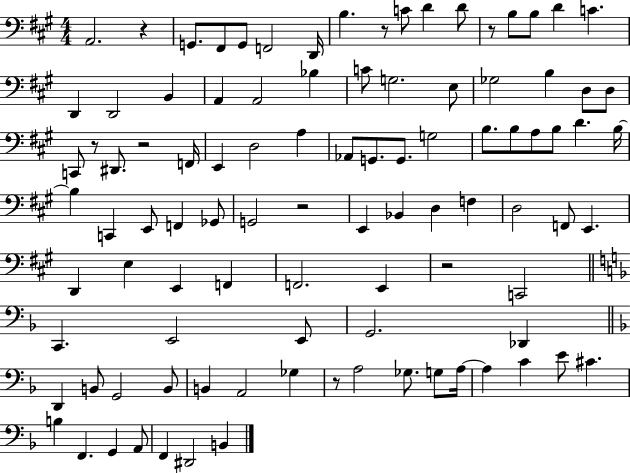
A2/h. R/q G2/e. F#2/e G2/e F2/h D2/s B3/q. R/e C4/e D4/q D4/e R/e B3/e B3/e D4/q C4/q. D2/q D2/h B2/q A2/q A2/h Bb3/q C4/e G3/h. E3/e Gb3/h B3/q D3/e D3/e C2/e R/e D#2/e. R/h F2/s E2/q D3/h A3/q Ab2/e G2/e. G2/e. G3/h B3/e. B3/e A3/e B3/e D4/q. B3/s B3/q C2/q E2/e F2/q Gb2/e G2/h R/h E2/q Bb2/q D3/q F3/q D3/h F2/e E2/q. D2/q E3/q E2/q F2/q F2/h. E2/q R/h C2/h C2/q. E2/h E2/e G2/h. Db2/q D2/q B2/e G2/h B2/e B2/q A2/h Gb3/q R/e A3/h Gb3/e. G3/e A3/s A3/q C4/q E4/e C#4/q. B3/q F2/q. G2/q A2/e F2/q D#2/h B2/q